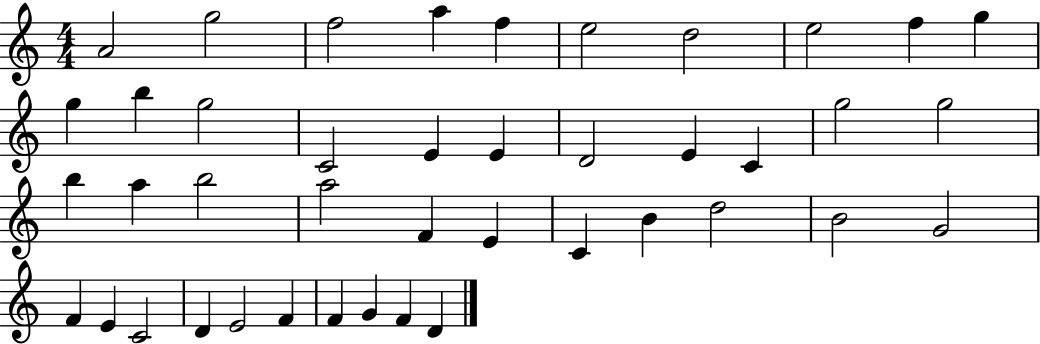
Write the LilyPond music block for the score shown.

{
  \clef treble
  \numericTimeSignature
  \time 4/4
  \key c \major
  a'2 g''2 | f''2 a''4 f''4 | e''2 d''2 | e''2 f''4 g''4 | \break g''4 b''4 g''2 | c'2 e'4 e'4 | d'2 e'4 c'4 | g''2 g''2 | \break b''4 a''4 b''2 | a''2 f'4 e'4 | c'4 b'4 d''2 | b'2 g'2 | \break f'4 e'4 c'2 | d'4 e'2 f'4 | f'4 g'4 f'4 d'4 | \bar "|."
}